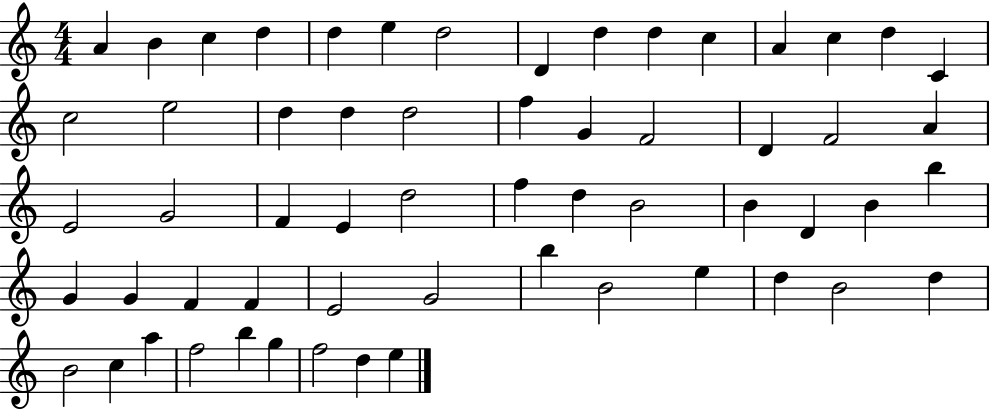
X:1
T:
M:4/4
L:1/8
K:C
A2 B2 c2 d2 | d2 e2 d4 | D2 d2 d2 c2 | A2 c2 d2 C2 |
c4 e4 | d2 d2 d4 | f2 G2 F4 | D2 F4 A2 |
E4 G4 | F2 E2 d4 | f2 d2 B4 | B2 D2 B2 b2 |
G2 G2 F2 F2 | E4 G4 | b2 B4 e2 | d2 B4 d2 |
B4 c2 a2 | f4 b2 g2 | f4 d2 e2 |]